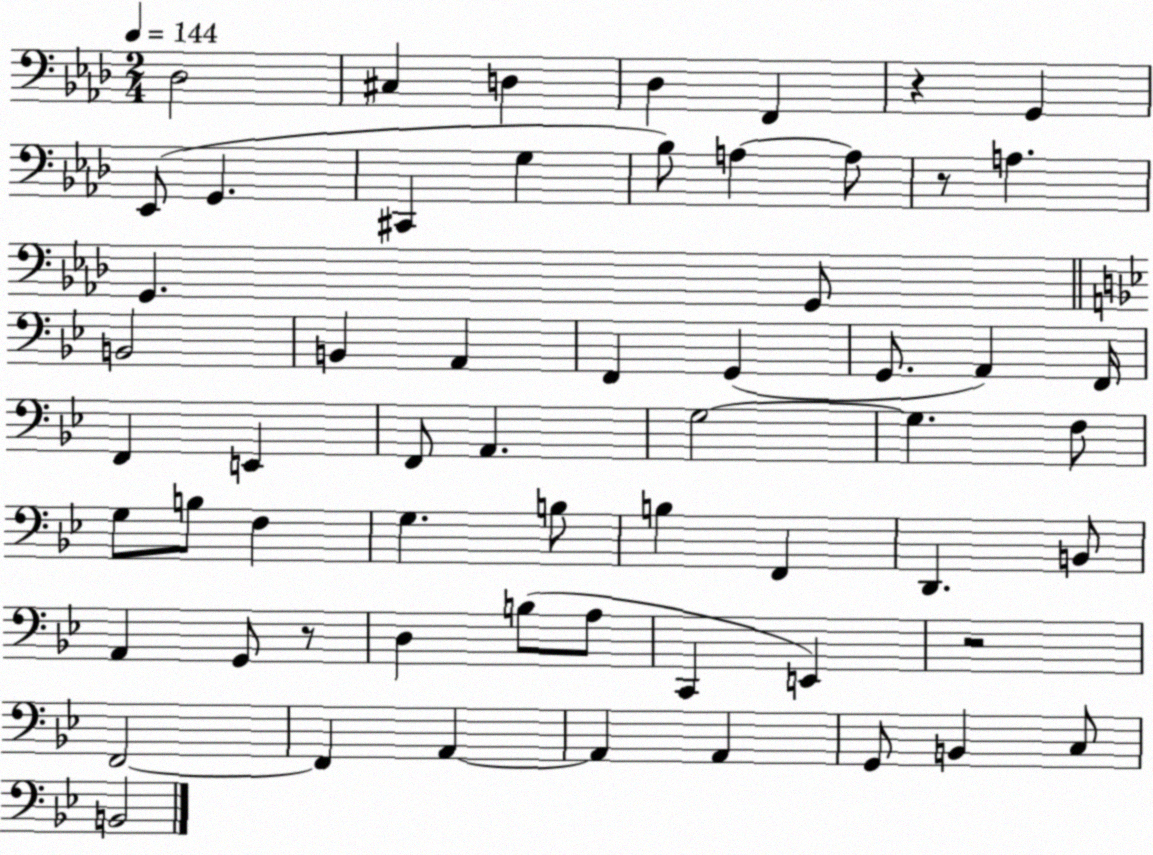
X:1
T:
M:2/4
L:1/8
Q:1/4=144
K:Ab clef=bass
D,4 | ^C,2 =D,2 | D,2 F,,2 | z2 G,,2 |
(E,, G,,3 | ^C,,2 G,2 | B,) =A,2- =A, | z =A,3 |
G,,3 G,, ||
K:Bb clef=bass
=B,,4 | =B,,2 A,,2 | F,,2 (G,,2 | G,,3/2 A,,2) F,,/2 |
F,,2 =E,,2 | F,, A,,3 | G,4- | G,3 F, |
G, =B, F,2 | G,3 =B, | =B,2 F,,2 | D,,3 =B,, |
A,,2 G,, z | D,2 (=B, A, | C,,2 =E,,2) | z4 |
F,,4- | F,,2 A,,2- | A,,2 A,,2 | G,, =B,,2 C, |
=B,,4 |]